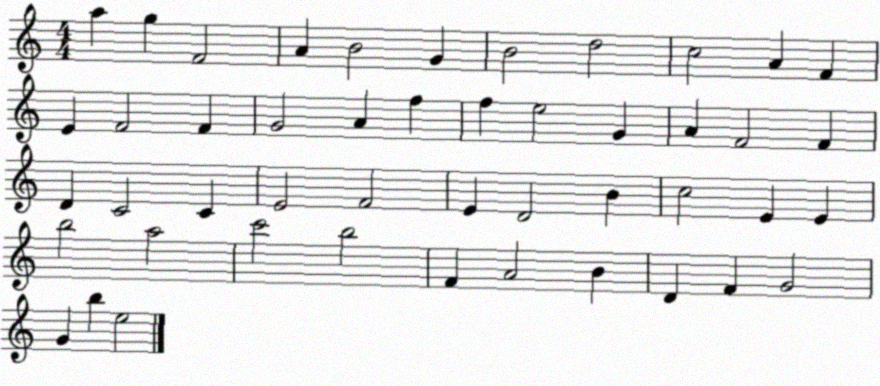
X:1
T:
M:4/4
L:1/8
K:C
a2 g2 F4 | A2 B4 G2 | B4 d4 | c4 A2 F2 |
E2 F4 F2 | G4 A2 f2 | f2 e4 G2 | A2 F4 F2 |
D2 C4 C2 | E4 F4 | E2 D4 B2 | c4 E2 E2 |
b4 a4 | c'4 b4 | F2 A4 B2 | D2 F2 G4 |
G2 b2 e4 |]